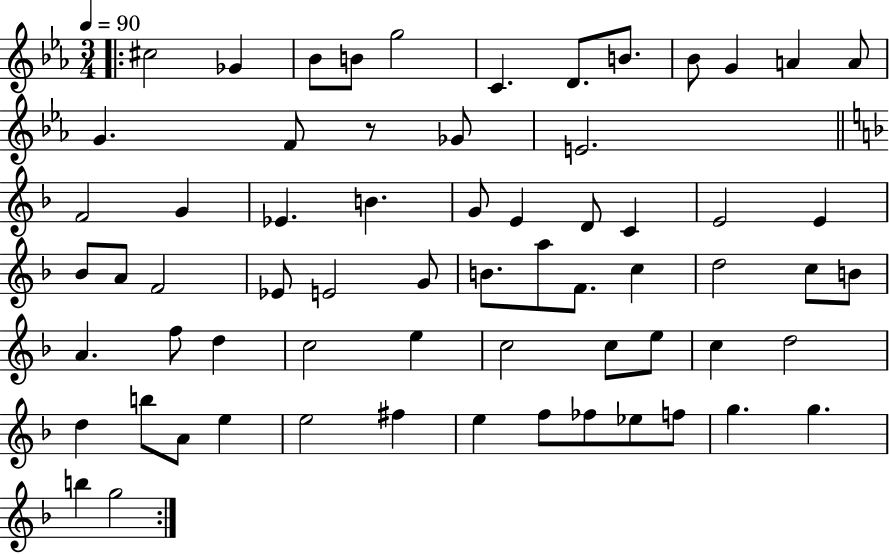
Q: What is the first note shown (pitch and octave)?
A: C#5